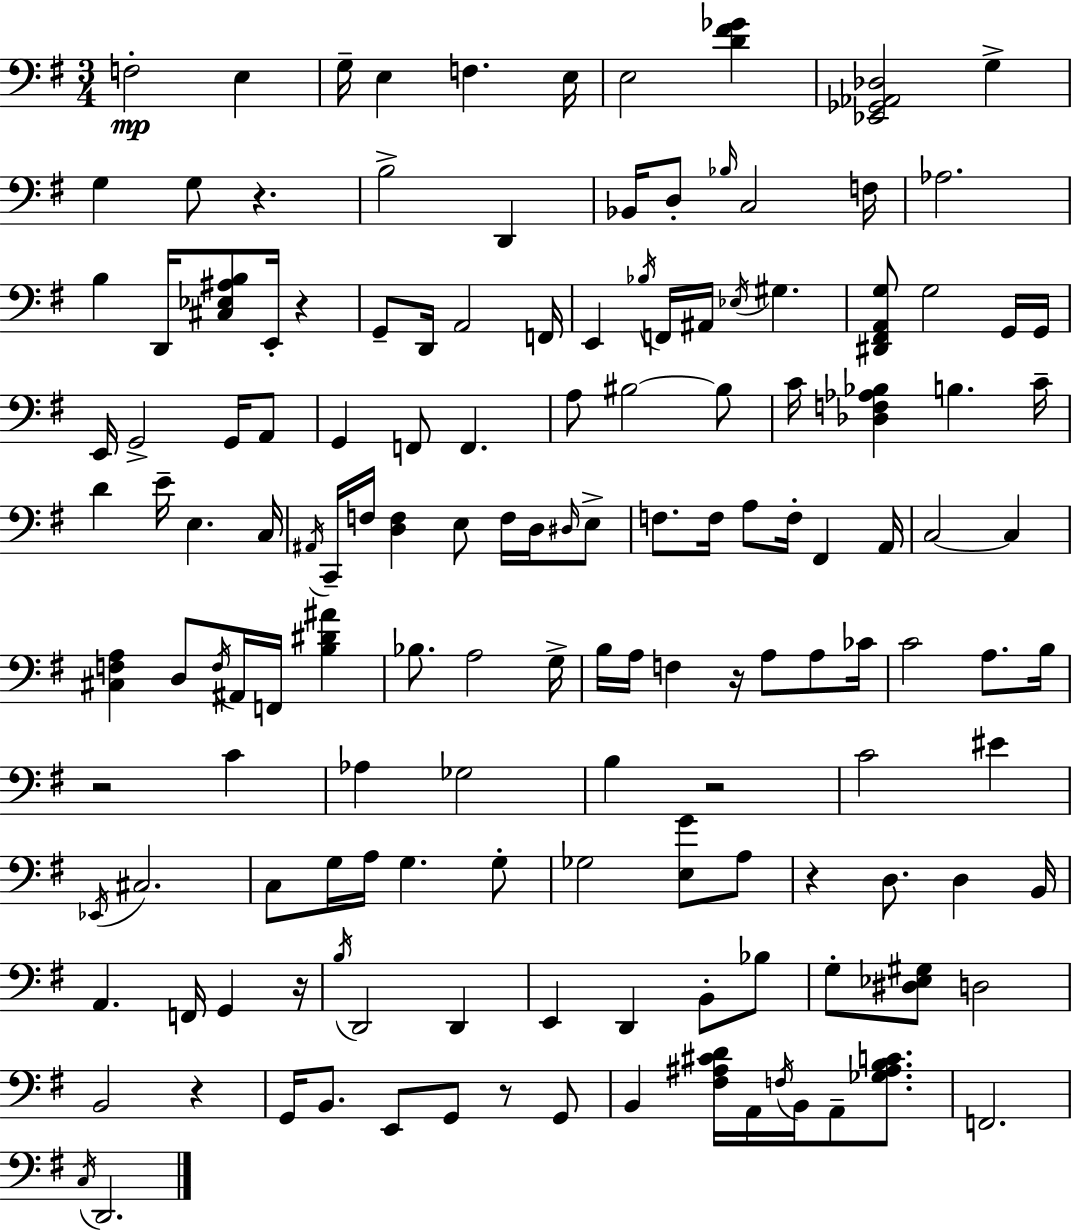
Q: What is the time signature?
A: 3/4